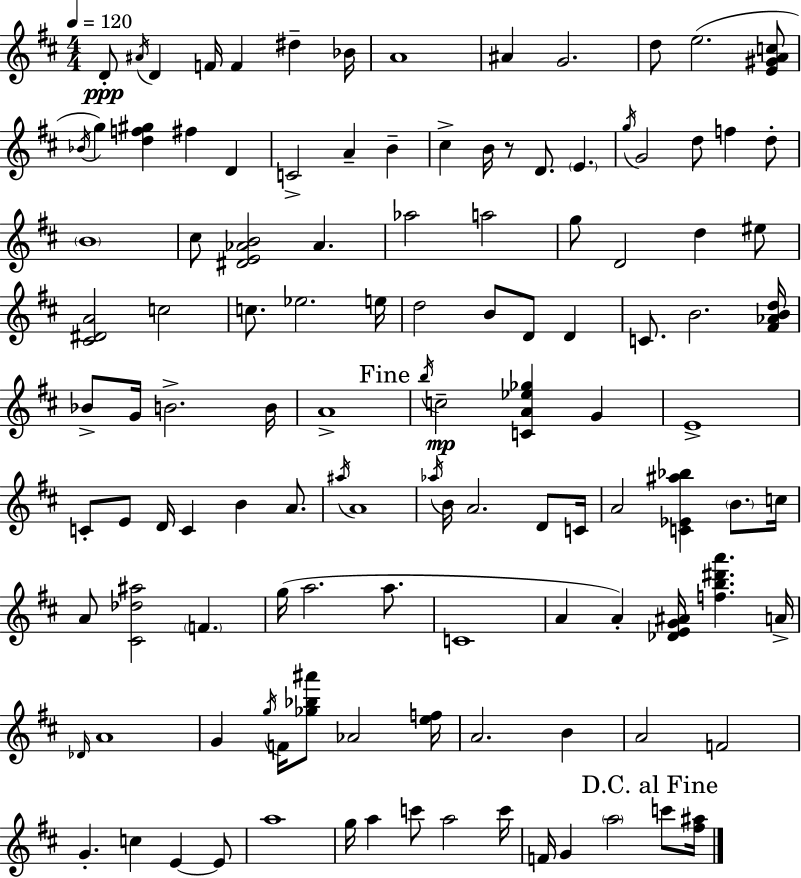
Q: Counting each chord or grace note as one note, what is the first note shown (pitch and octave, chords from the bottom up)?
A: D4